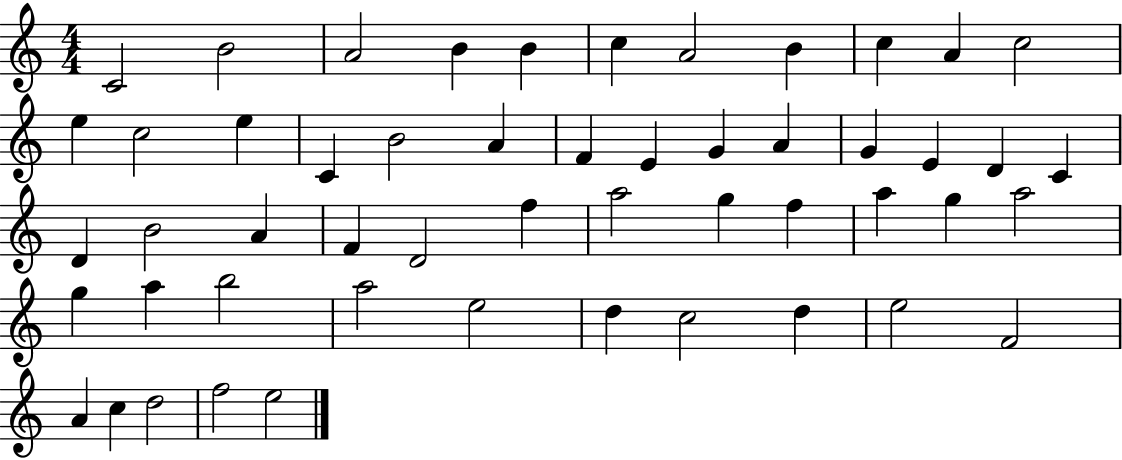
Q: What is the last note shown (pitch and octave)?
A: E5